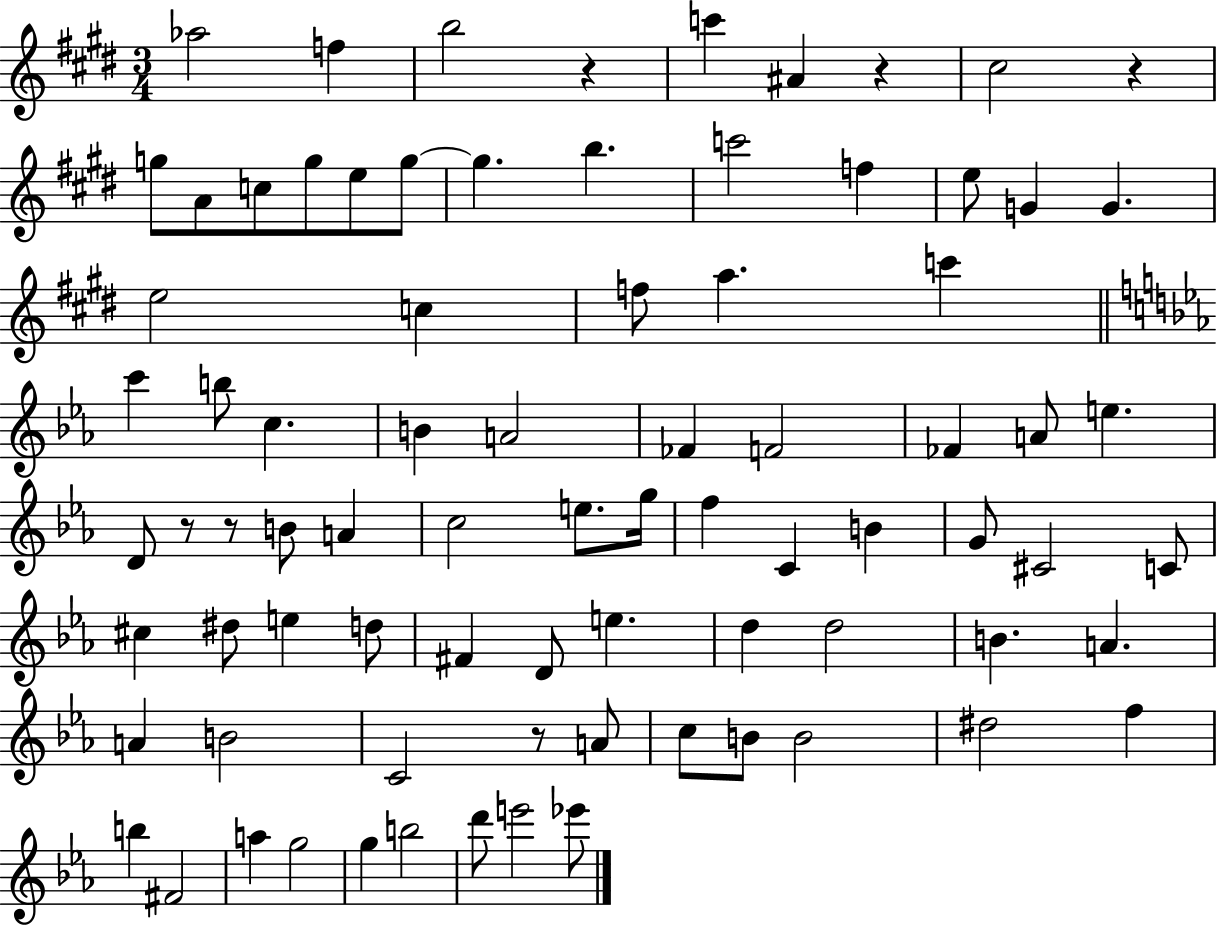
Ab5/h F5/q B5/h R/q C6/q A#4/q R/q C#5/h R/q G5/e A4/e C5/e G5/e E5/e G5/e G5/q. B5/q. C6/h F5/q E5/e G4/q G4/q. E5/h C5/q F5/e A5/q. C6/q C6/q B5/e C5/q. B4/q A4/h Fb4/q F4/h Fb4/q A4/e E5/q. D4/e R/e R/e B4/e A4/q C5/h E5/e. G5/s F5/q C4/q B4/q G4/e C#4/h C4/e C#5/q D#5/e E5/q D5/e F#4/q D4/e E5/q. D5/q D5/h B4/q. A4/q. A4/q B4/h C4/h R/e A4/e C5/e B4/e B4/h D#5/h F5/q B5/q F#4/h A5/q G5/h G5/q B5/h D6/e E6/h Eb6/e